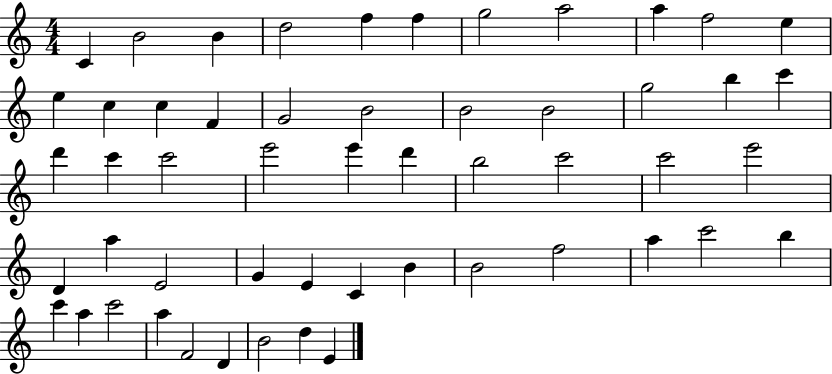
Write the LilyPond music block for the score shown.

{
  \clef treble
  \numericTimeSignature
  \time 4/4
  \key c \major
  c'4 b'2 b'4 | d''2 f''4 f''4 | g''2 a''2 | a''4 f''2 e''4 | \break e''4 c''4 c''4 f'4 | g'2 b'2 | b'2 b'2 | g''2 b''4 c'''4 | \break d'''4 c'''4 c'''2 | e'''2 e'''4 d'''4 | b''2 c'''2 | c'''2 e'''2 | \break d'4 a''4 e'2 | g'4 e'4 c'4 b'4 | b'2 f''2 | a''4 c'''2 b''4 | \break c'''4 a''4 c'''2 | a''4 f'2 d'4 | b'2 d''4 e'4 | \bar "|."
}